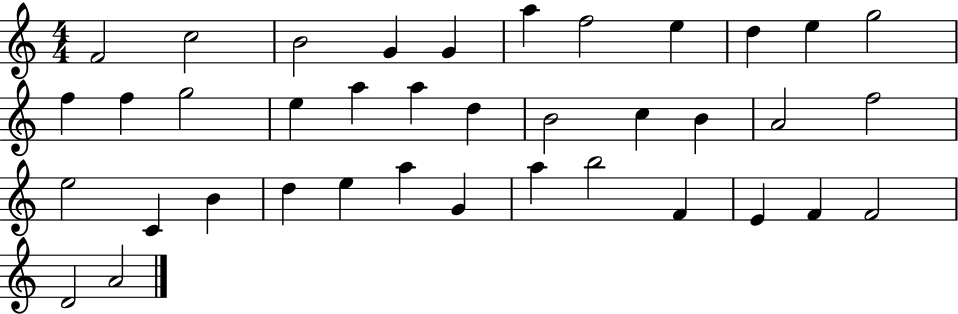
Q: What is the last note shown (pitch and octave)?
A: A4